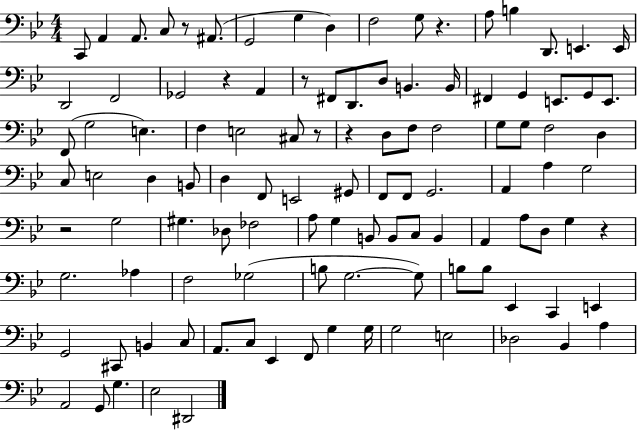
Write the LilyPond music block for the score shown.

{
  \clef bass
  \numericTimeSignature
  \time 4/4
  \key bes \major
  c,8 a,4 a,8. c8 r8 ais,8.( | g,2 g4 d4) | f2 g8 r4. | a8 b4 d,8. e,4. e,16 | \break d,2 f,2 | ges,2 r4 a,4 | r8 fis,8 d,8. d8 b,4. b,16 | fis,4 g,4 e,8. g,8 e,8. | \break f,8( g2 e4.) | f4 e2 cis8 r8 | r4 d8 f8 f2 | g8 g8 f2 d4 | \break c8 e2 d4 b,8 | d4 f,8 e,2 gis,8 | f,8 f,8 g,2. | a,4 a4 g2 | \break r2 g2 | gis4. des8 fes2 | a8 g4 b,8 b,8 c8 b,4 | a,4 a8 d8 g4 r4 | \break g2. aes4 | f2 ges2( | b8 g2.~ g8) | b8 b8 ees,4 c,4 e,4 | \break g,2 cis,8 b,4 c8 | a,8. c8 ees,4 f,8 g4 g16 | g2 e2 | des2 bes,4 a4 | \break a,2 g,8 g4. | ees2 dis,2 | \bar "|."
}